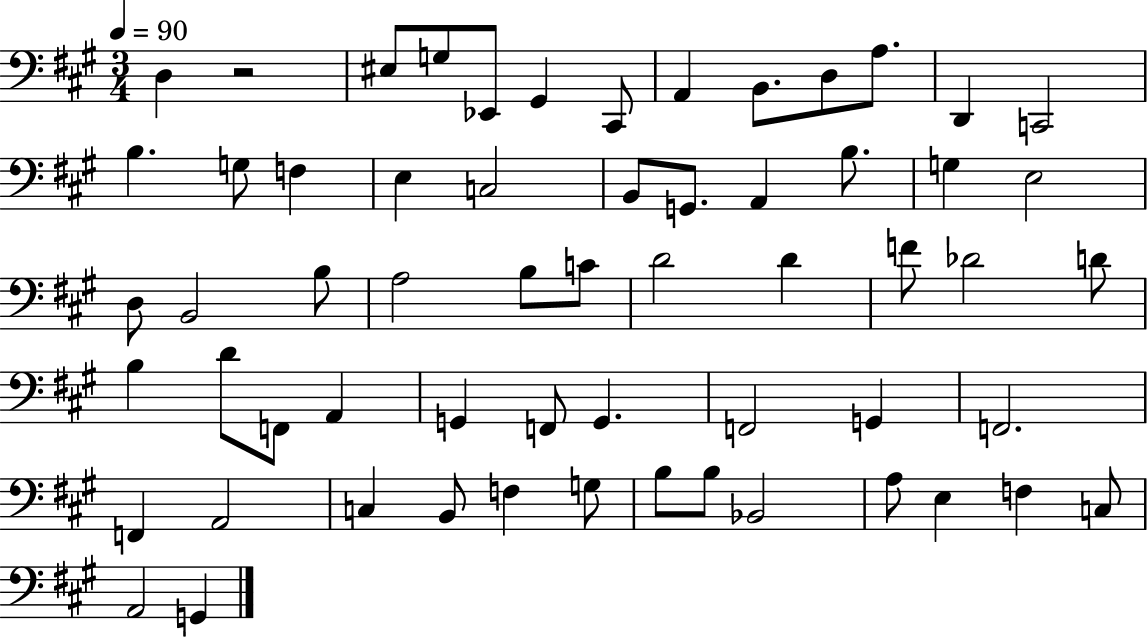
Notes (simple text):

D3/q R/h E#3/e G3/e Eb2/e G#2/q C#2/e A2/q B2/e. D3/e A3/e. D2/q C2/h B3/q. G3/e F3/q E3/q C3/h B2/e G2/e. A2/q B3/e. G3/q E3/h D3/e B2/h B3/e A3/h B3/e C4/e D4/h D4/q F4/e Db4/h D4/e B3/q D4/e F2/e A2/q G2/q F2/e G2/q. F2/h G2/q F2/h. F2/q A2/h C3/q B2/e F3/q G3/e B3/e B3/e Bb2/h A3/e E3/q F3/q C3/e A2/h G2/q